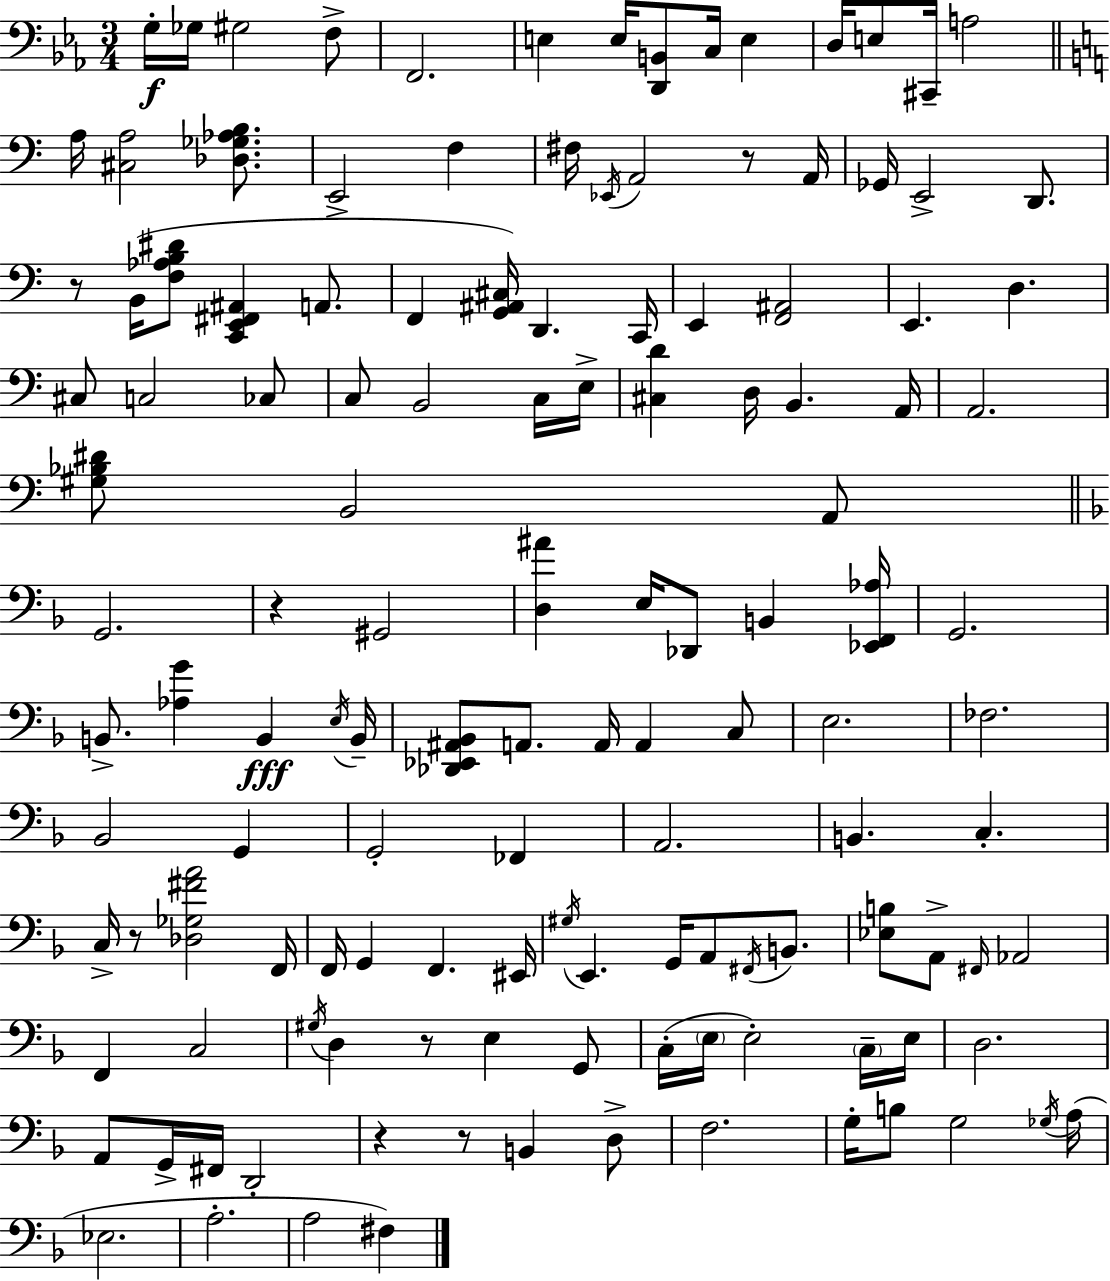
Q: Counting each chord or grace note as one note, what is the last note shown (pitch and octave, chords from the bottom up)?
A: F#3